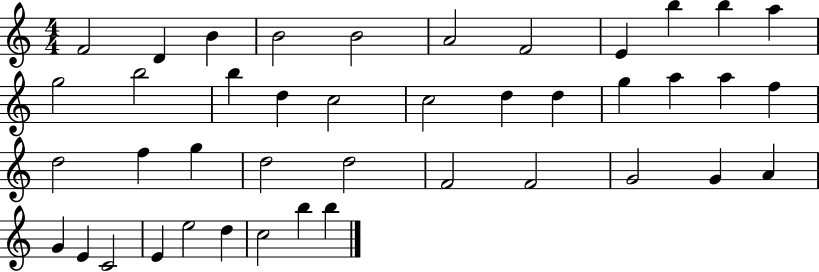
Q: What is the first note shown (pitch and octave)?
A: F4